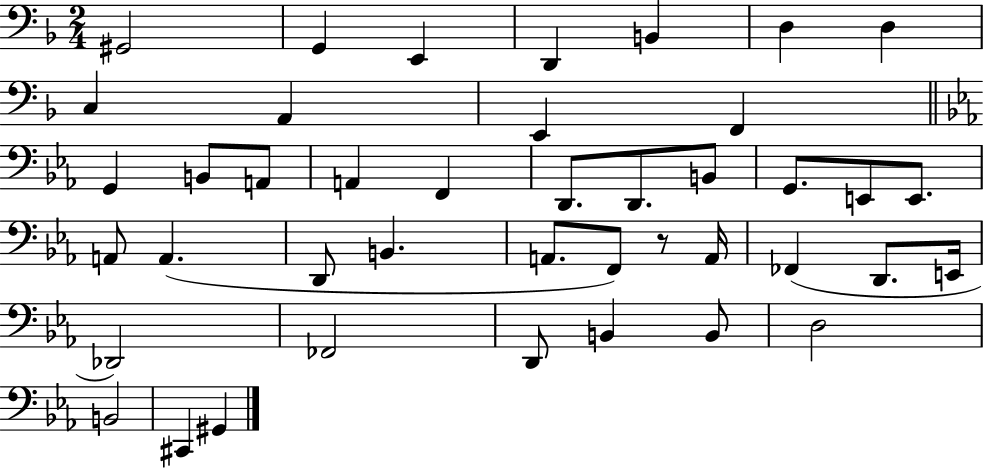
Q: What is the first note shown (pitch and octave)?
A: G#2